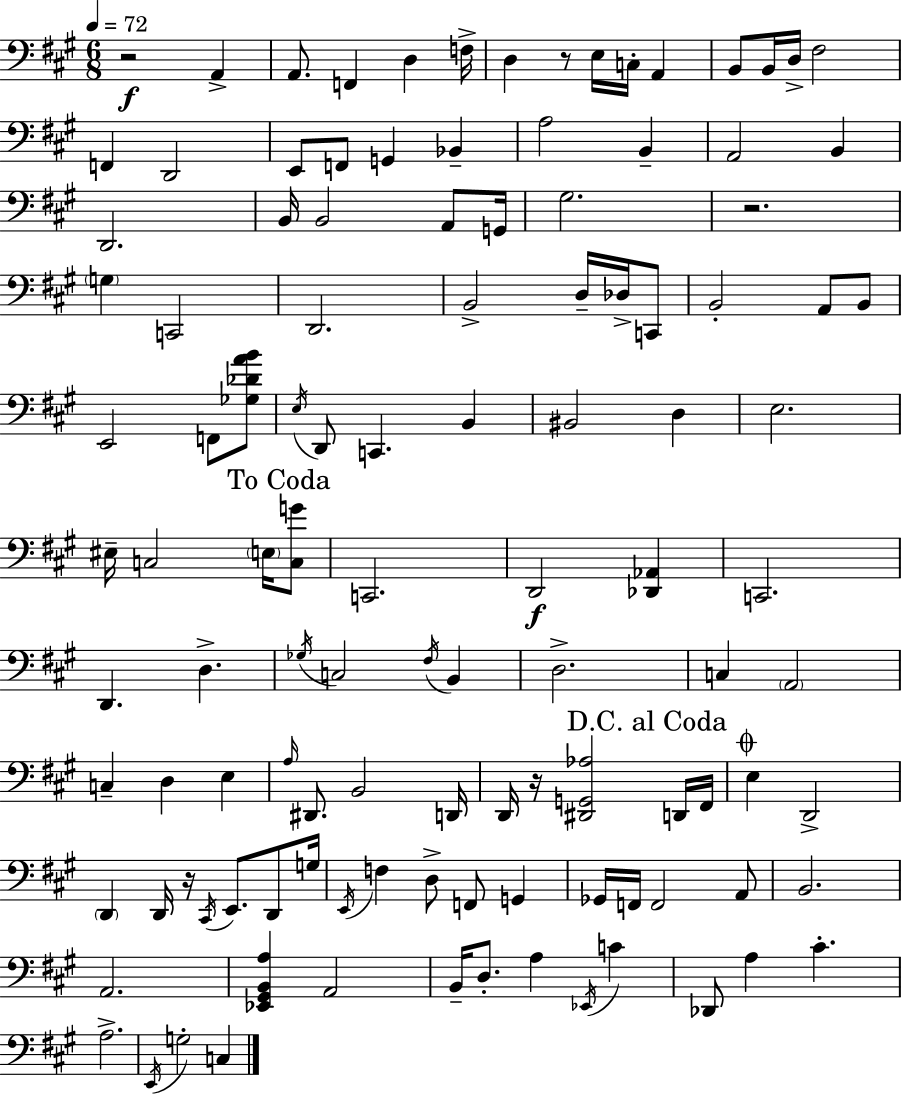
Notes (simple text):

R/h A2/q A2/e. F2/q D3/q F3/s D3/q R/e E3/s C3/s A2/q B2/e B2/s D3/s F#3/h F2/q D2/h E2/e F2/e G2/q Bb2/q A3/h B2/q A2/h B2/q D2/h. B2/s B2/h A2/e G2/s G#3/h. R/h. G3/q C2/h D2/h. B2/h D3/s Db3/s C2/e B2/h A2/e B2/e E2/h F2/e [Gb3,Db4,A4,B4]/e {E3/s} D2/e C2/q. B2/q B#2/h D3/q E3/h. E#3/s C3/h E3/s [C3,G4]/e C2/h. D2/h [Db2,Ab2]/q C2/h. D2/q. D3/q. {Gb3/s} C3/h {F#3/s} B2/q D3/h. C3/q A2/h C3/q D3/q E3/q {A3/s} D#2/e. B2/h D2/s D2/s R/s [D#2,G2,Ab3]/h D2/s F#2/s E3/q D2/h D2/q D2/s R/s {C#2/s} E2/e. D2/e G3/s {E2/s} F3/q D3/e F2/e G2/q Gb2/s F2/s F2/h A2/e B2/h. A2/h. [Eb2,G#2,B2,A3]/q A2/h B2/s D3/e. A3/q {Eb2/s} C4/q Db2/e A3/q C#4/q. A3/h. {E2/s} G3/h C3/q